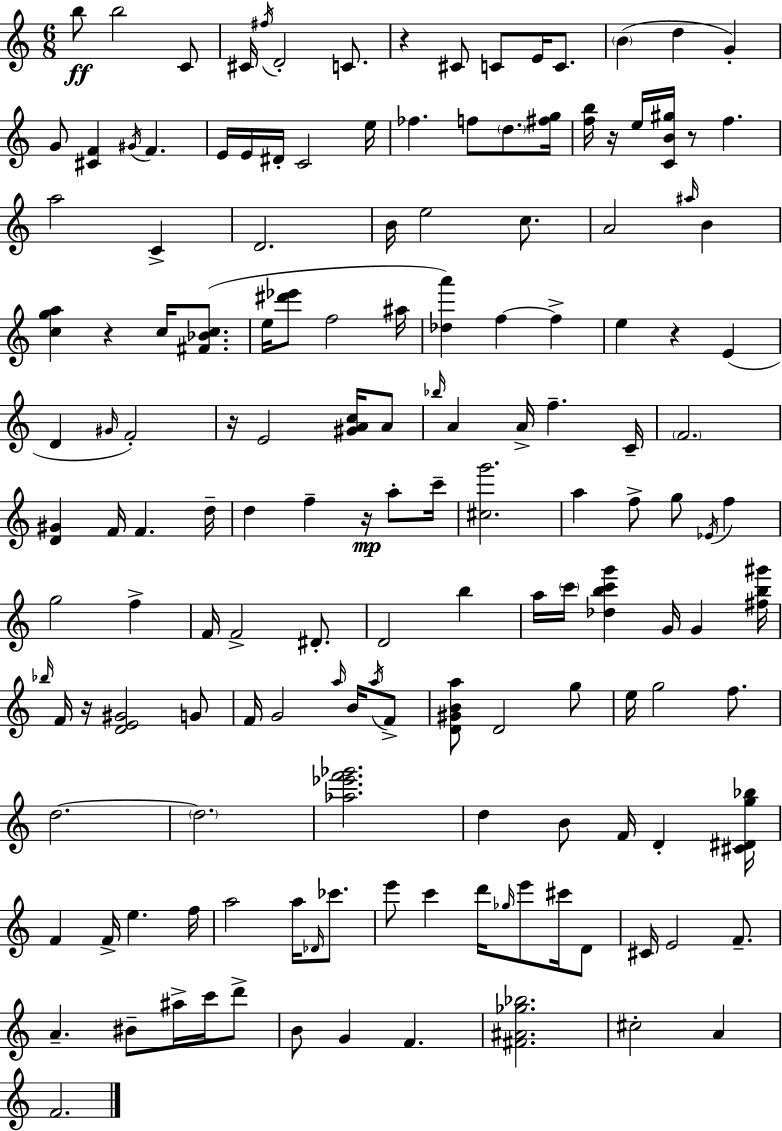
{
  \clef treble
  \numericTimeSignature
  \time 6/8
  \key c \major
  b''8\ff b''2 c'8 | cis'16 \acciaccatura { fis''16 } d'2-. c'8. | r4 cis'8 c'8 e'16 c'8. | \parenthesize b'4( d''4 g'4-.) | \break g'8 <cis' f'>4 \acciaccatura { gis'16 } f'4. | e'16 e'16 dis'16-. c'2 e''16 | fes''4. f''8 \parenthesize d''8. <fis'' g''>16 | <f'' b''>16 r16 e''16 <c' b' gis''>16 r8 f''4. | \break a''2 c'4-> | d'2. | b'16 e''2 c''8. | a'2 \grace { ais''16 } b'4 | \break <c'' g'' a''>4 r4 c''16 <fis' bes' c''>8.( | e''16 <dis''' ees'''>8 f''2 ais''16 | <des'' a'''>4) f''4~ f''4-> | e''4 r4 e'4( | \break d'4 \grace { gis'16 } f'2-.) | r16 e'2 <gis' a' c''>16 a'8 | \grace { bes''16 } a'4 a'16-> f''4.-- c'16-- | \parenthesize f'2. | \break <d' gis'>4 f'16 f'4. d''16-- | d''4 f''4-- r16\mp a''8-. c'''16-- | <cis'' g'''>2. | a''4 f''8-> g''8 \acciaccatura { ees'16 } f''4 | \break g''2 f''4-> | f'16 f'2-> dis'8.-. | d'2 b''4 | a''16 \parenthesize c'''16 <des'' b'' c''' g'''>4 g'16 g'4 <fis'' b'' gis'''>16 | \break \grace { bes''16 } f'16 r16 <d' e' gis'>2 g'8 | f'16 g'2 \grace { a''16 } b'16 \acciaccatura { a''16 } f'8-> | <d' gis' b' a''>8 d'2 g''8 | e''16 g''2 f''8. | \break d''2.~ | \parenthesize d''2. | <aes'' ees''' f''' ges'''>2. | d''4 b'8 f'16 d'4-. <cis' dis' g'' bes''>16 | \break f'4 f'16-> e''4. f''16 | a''2 a''16 \grace { des'16 } ces'''8. | e'''8 c'''4 d'''16 \grace { ges''16 } e'''8 cis'''16 d'8 | cis'16 e'2 f'8.-- | \break a'4.-- bis'8-- ais''16-> c'''16 d'''8-> | b'8 g'4 f'4. | <fis' ais' ges'' bes''>2. | cis''2-. a'4 | \break f'2. | \bar "|."
}